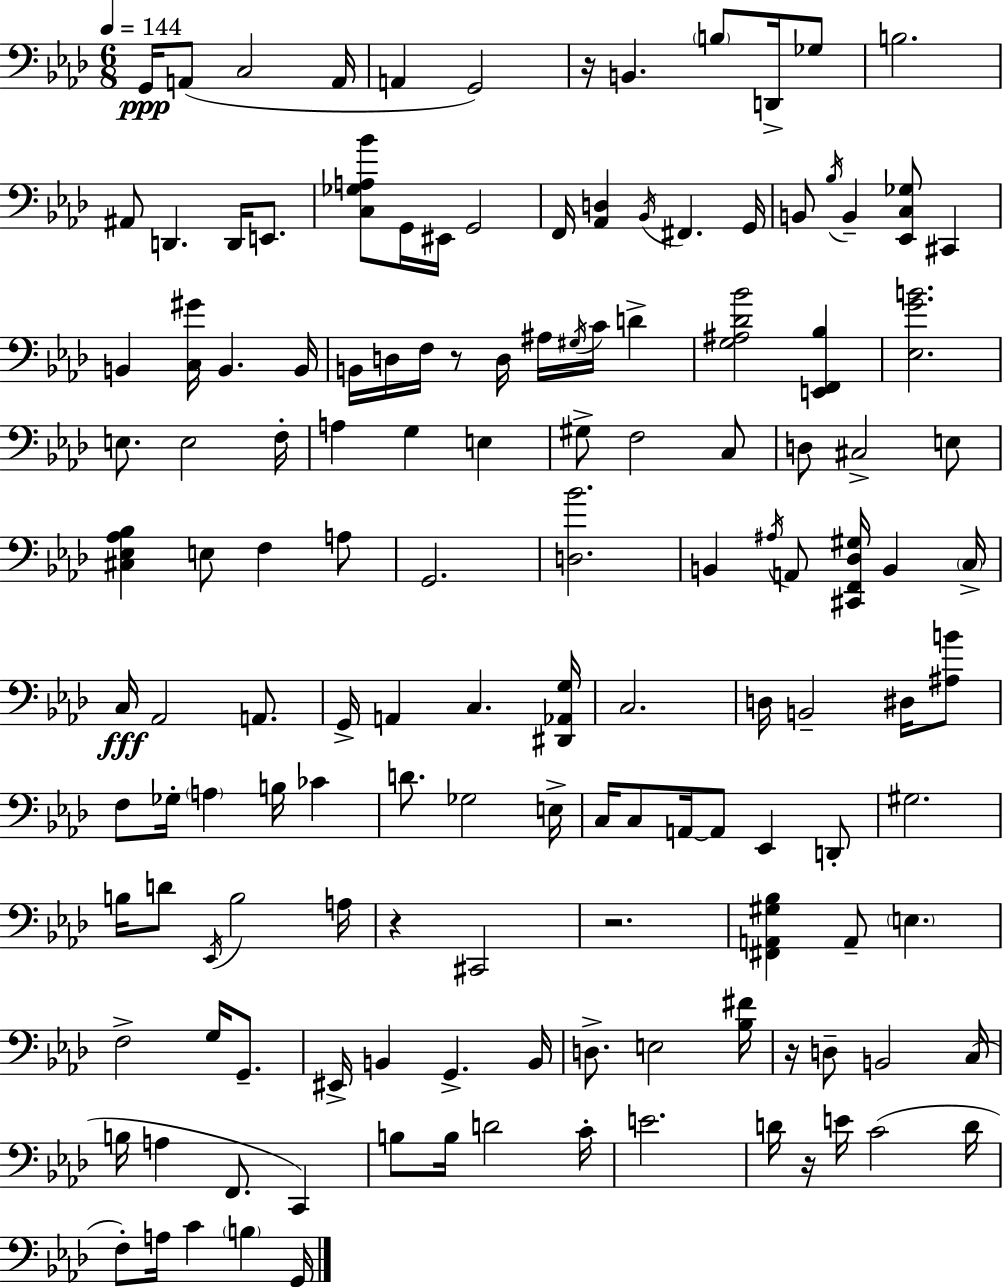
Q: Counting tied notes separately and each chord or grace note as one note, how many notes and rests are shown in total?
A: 141